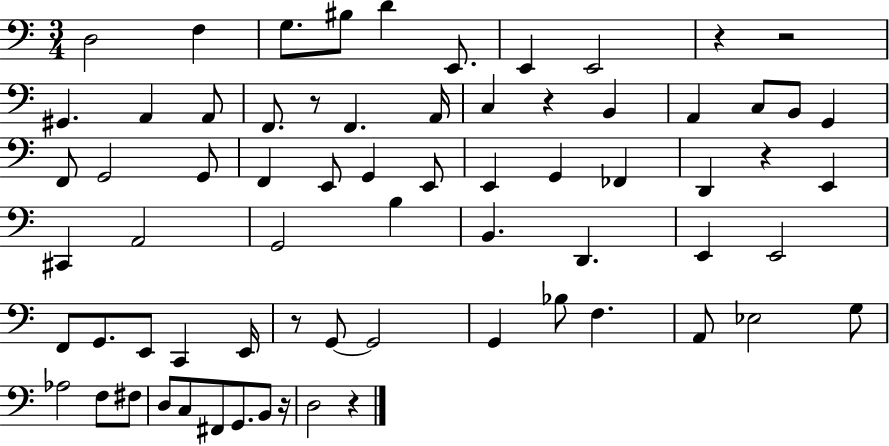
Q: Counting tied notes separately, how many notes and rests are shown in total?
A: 70